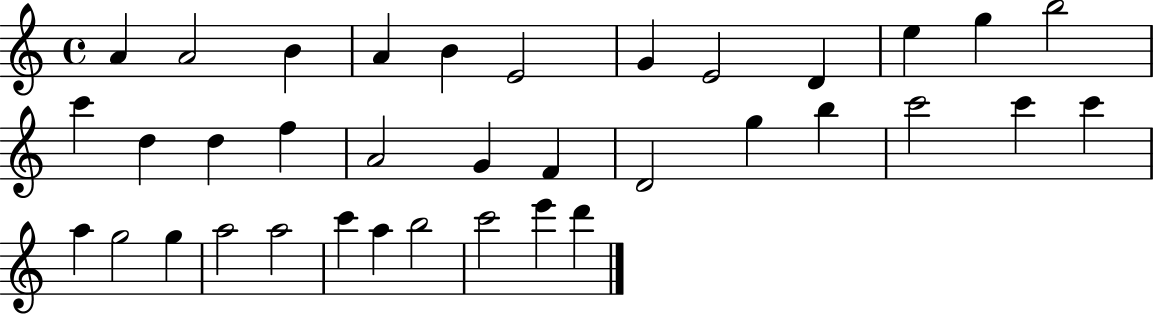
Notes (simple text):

A4/q A4/h B4/q A4/q B4/q E4/h G4/q E4/h D4/q E5/q G5/q B5/h C6/q D5/q D5/q F5/q A4/h G4/q F4/q D4/h G5/q B5/q C6/h C6/q C6/q A5/q G5/h G5/q A5/h A5/h C6/q A5/q B5/h C6/h E6/q D6/q